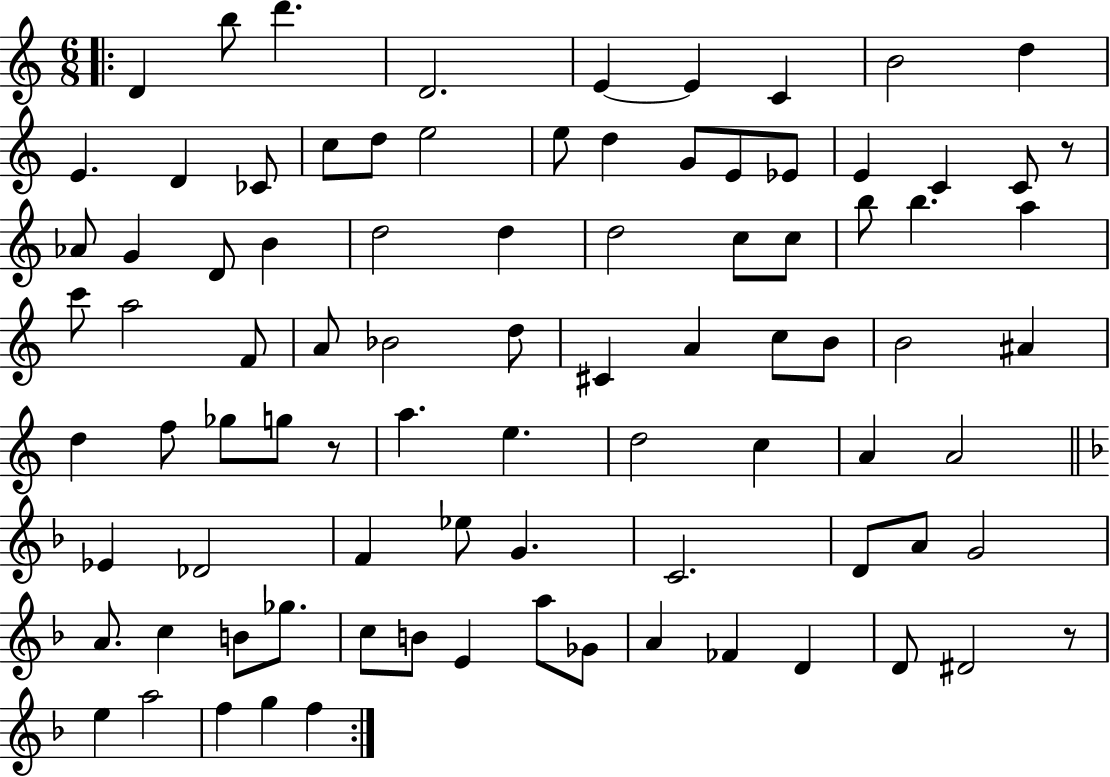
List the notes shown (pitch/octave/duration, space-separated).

D4/q B5/e D6/q. D4/h. E4/q E4/q C4/q B4/h D5/q E4/q. D4/q Cb4/e C5/e D5/e E5/h E5/e D5/q G4/e E4/e Eb4/e E4/q C4/q C4/e R/e Ab4/e G4/q D4/e B4/q D5/h D5/q D5/h C5/e C5/e B5/e B5/q. A5/q C6/e A5/h F4/e A4/e Bb4/h D5/e C#4/q A4/q C5/e B4/e B4/h A#4/q D5/q F5/e Gb5/e G5/e R/e A5/q. E5/q. D5/h C5/q A4/q A4/h Eb4/q Db4/h F4/q Eb5/e G4/q. C4/h. D4/e A4/e G4/h A4/e. C5/q B4/e Gb5/e. C5/e B4/e E4/q A5/e Gb4/e A4/q Fb4/q D4/q D4/e D#4/h R/e E5/q A5/h F5/q G5/q F5/q